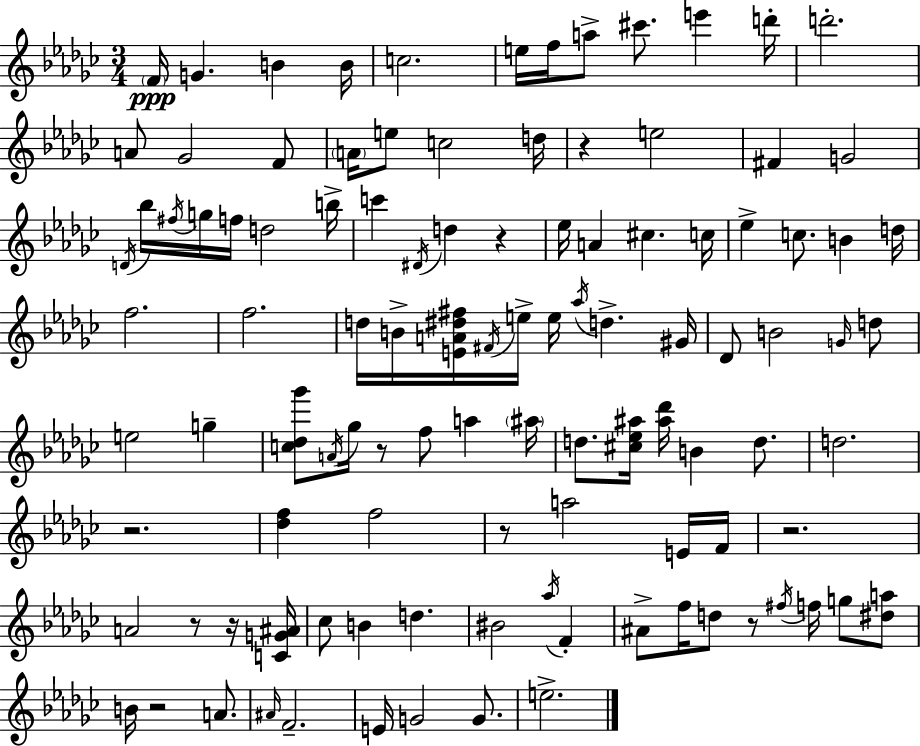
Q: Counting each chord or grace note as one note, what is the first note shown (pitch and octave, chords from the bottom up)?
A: F4